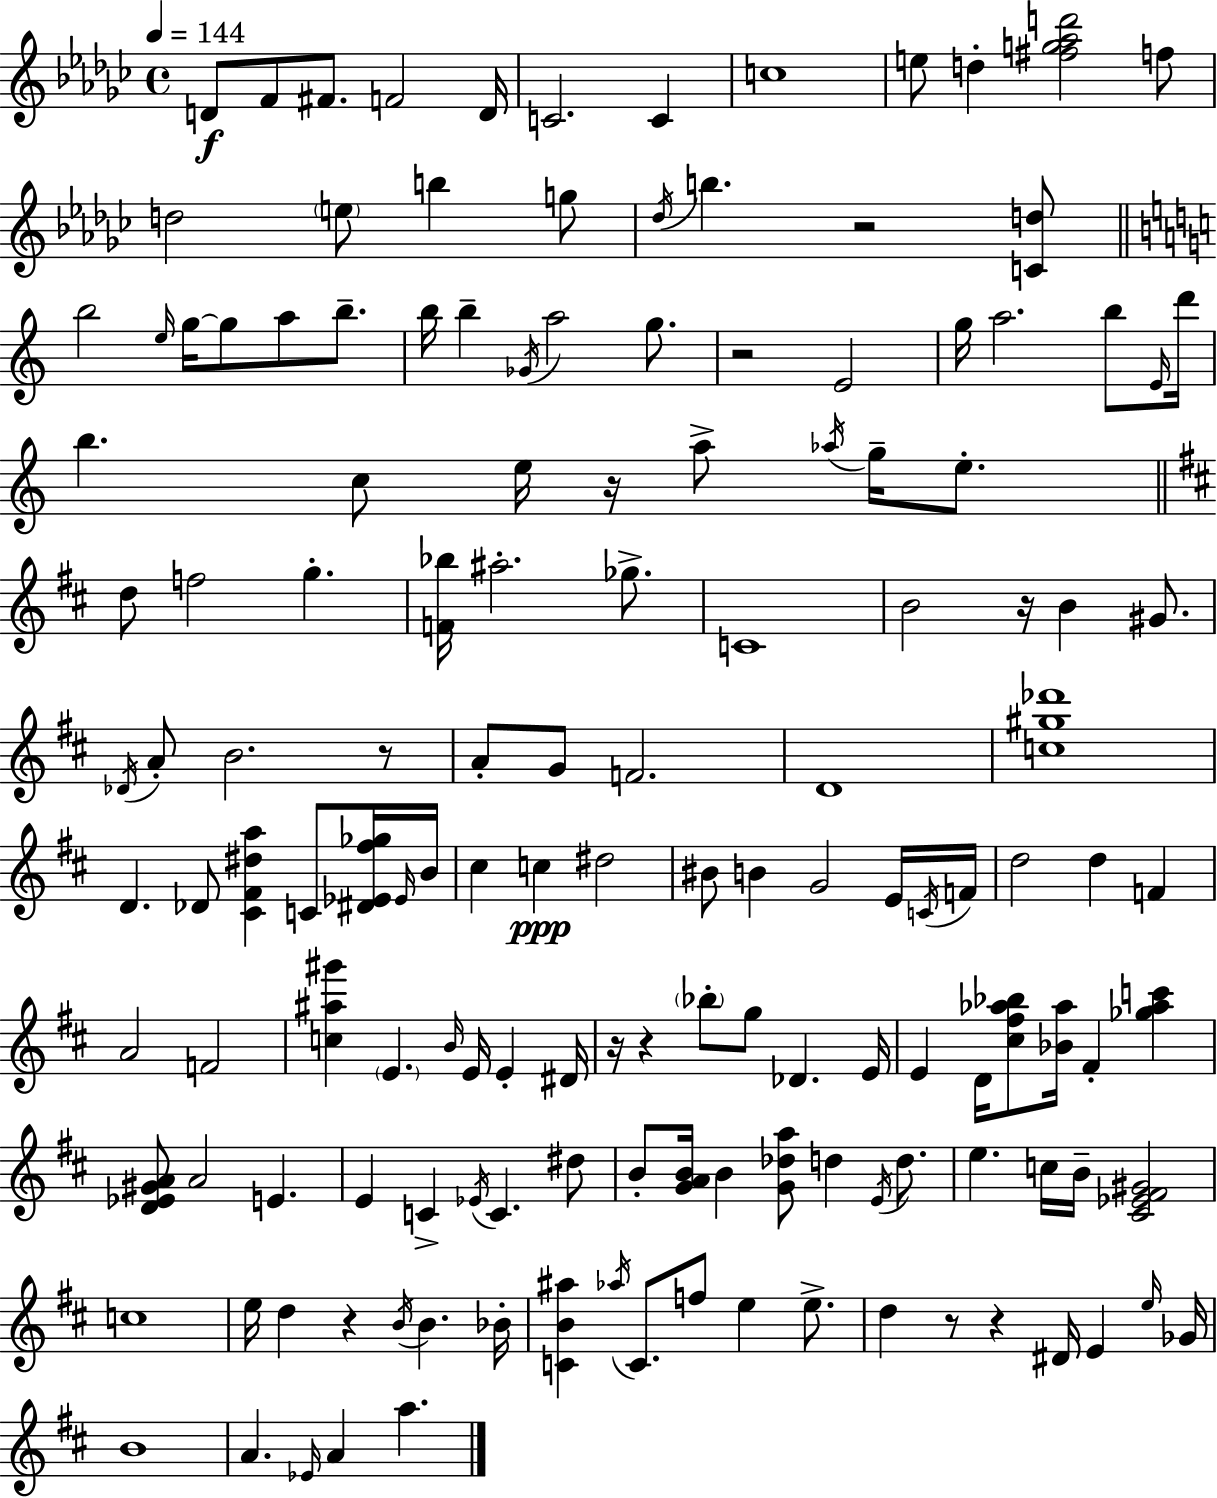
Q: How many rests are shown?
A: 10